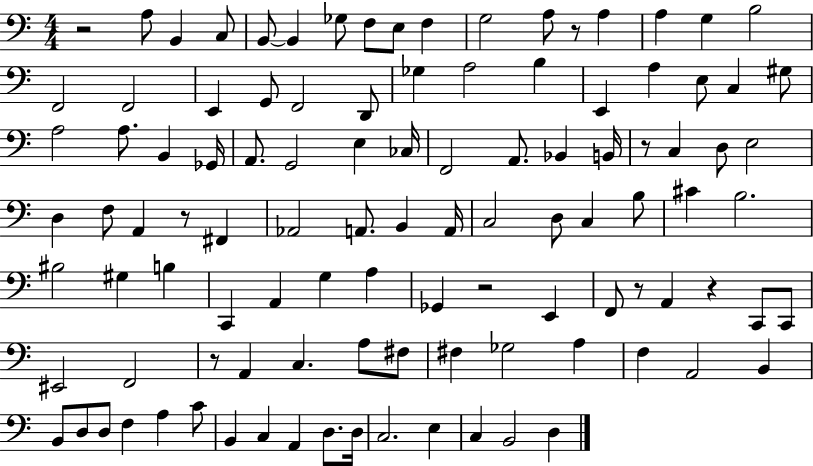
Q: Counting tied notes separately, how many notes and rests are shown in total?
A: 107